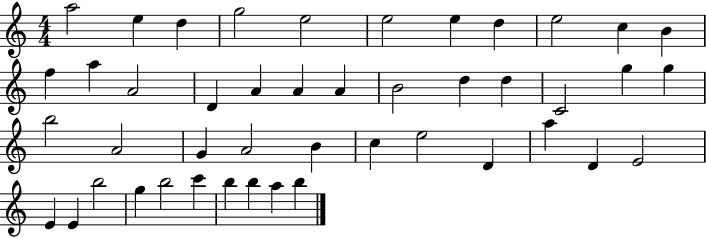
{
  \clef treble
  \numericTimeSignature
  \time 4/4
  \key c \major
  a''2 e''4 d''4 | g''2 e''2 | e''2 e''4 d''4 | e''2 c''4 b'4 | \break f''4 a''4 a'2 | d'4 a'4 a'4 a'4 | b'2 d''4 d''4 | c'2 g''4 g''4 | \break b''2 a'2 | g'4 a'2 b'4 | c''4 e''2 d'4 | a''4 d'4 e'2 | \break e'4 e'4 b''2 | g''4 b''2 c'''4 | b''4 b''4 a''4 b''4 | \bar "|."
}